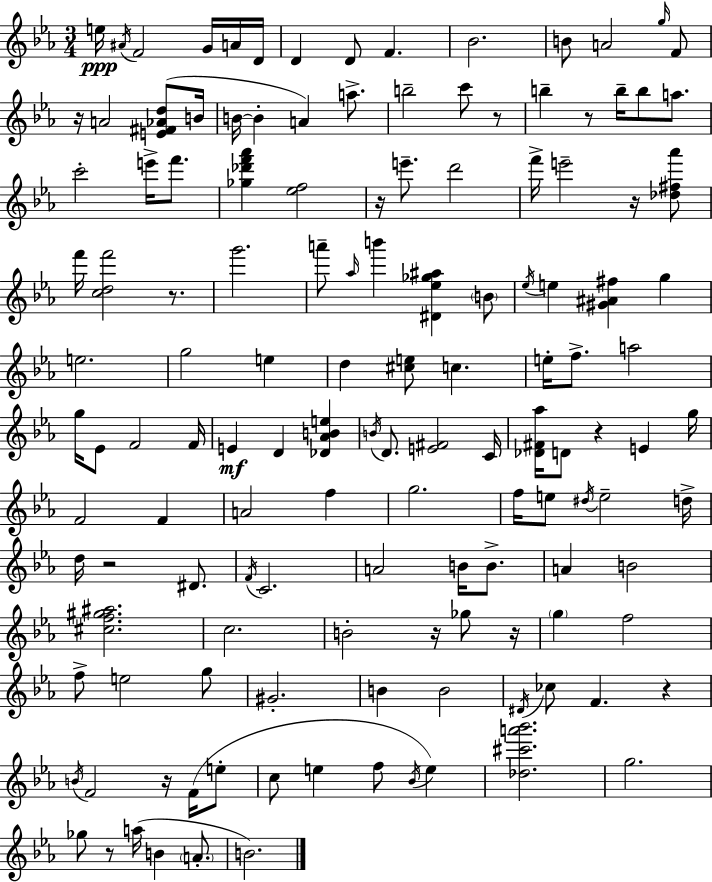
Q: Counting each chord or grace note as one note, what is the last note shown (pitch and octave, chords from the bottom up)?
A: B4